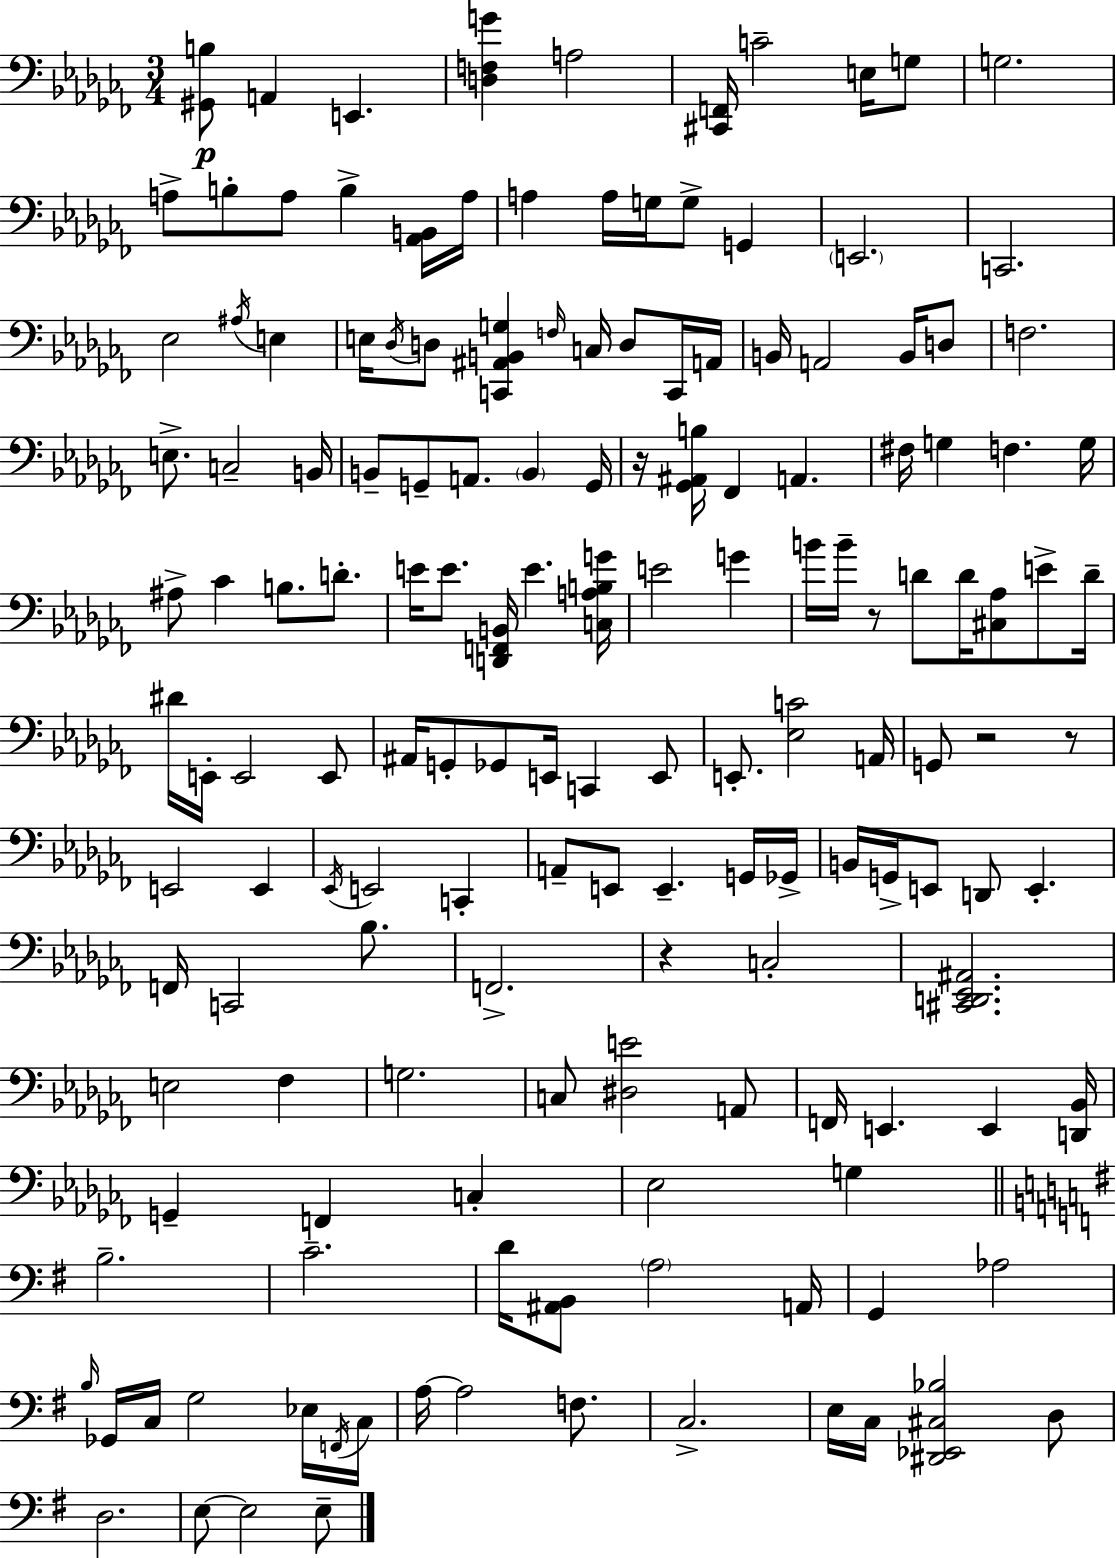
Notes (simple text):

[G#2,B3]/e A2/q E2/q. [D3,F3,G4]/q A3/h [C#2,F2]/s C4/h E3/s G3/e G3/h. A3/e B3/e A3/e B3/q [Ab2,B2]/s A3/s A3/q A3/s G3/s G3/e G2/q E2/h. C2/h. Eb3/h {A#3/s} E3/q E3/s {Db3/s} D3/e [C2,A#2,B2,G3]/q {F3/s} C3/s D3/e C2/s A2/s B2/s A2/h B2/s D3/e F3/h. E3/e. C3/h B2/s B2/e G2/e A2/e. B2/q G2/s R/s [Gb2,A#2,B3]/s Fb2/q A2/q. F#3/s G3/q F3/q. G3/s A#3/e Cb4/q B3/e. D4/e. E4/s E4/e. [D2,F2,B2]/s E4/q. [C3,A3,B3,G4]/s E4/h G4/q B4/s B4/s R/e D4/e D4/s [C#3,Ab3]/e E4/e D4/s D#4/s E2/s E2/h E2/e A#2/s G2/e Gb2/e E2/s C2/q E2/e E2/e. [Eb3,C4]/h A2/s G2/e R/h R/e E2/h E2/q {Eb2/s} E2/h C2/q A2/e E2/e E2/q. G2/s Gb2/s B2/s G2/s E2/e D2/e E2/q. F2/s C2/h Bb3/e. F2/h. R/q C3/h [C#2,D2,Eb2,A#2]/h. E3/h Fb3/q G3/h. C3/e [D#3,E4]/h A2/e F2/s E2/q. E2/q [D2,Bb2]/s G2/q F2/q C3/q Eb3/h G3/q B3/h. C4/h. D4/s [A#2,B2]/e A3/h A2/s G2/q Ab3/h {B3/s} Gb2/s C3/s G3/h Eb3/s {F2/s} C3/s A3/s A3/h F3/e. C3/h. E3/s C3/s [D#2,Eb2,C#3,Bb3]/h D3/e D3/h. E3/e E3/h E3/e